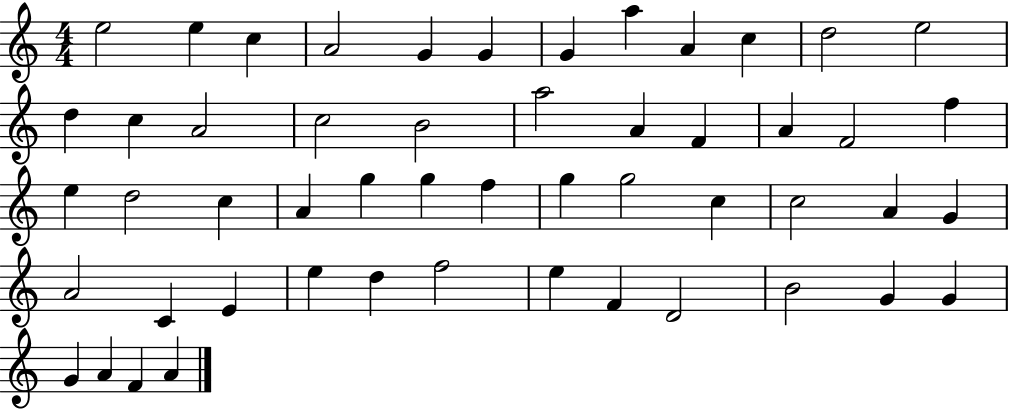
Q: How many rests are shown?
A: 0